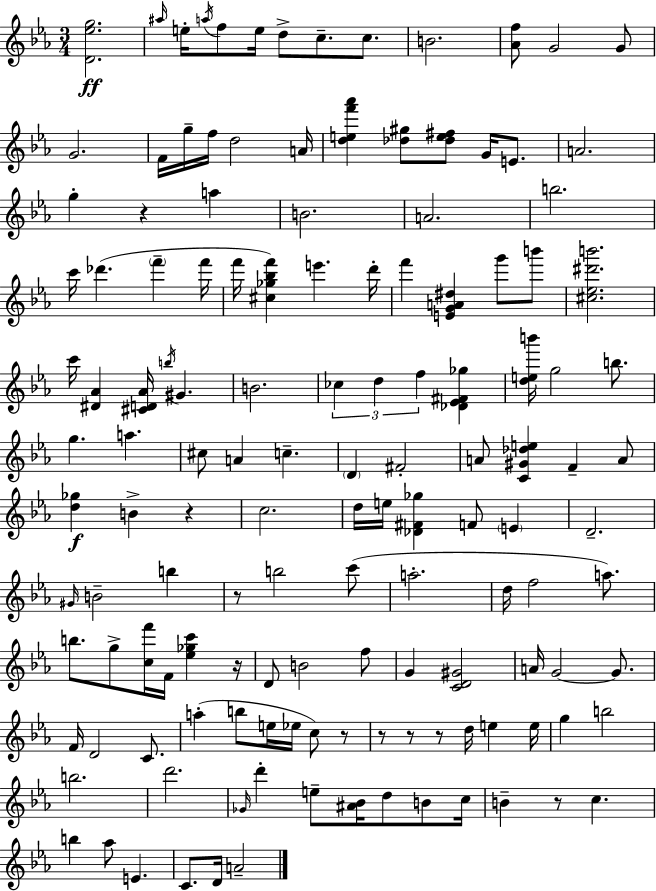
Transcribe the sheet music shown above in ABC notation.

X:1
T:
M:3/4
L:1/8
K:Cm
!ff![Deg]6 | {^a/2} .=e/2 {/=a/2} f =e/2 !accent!d !tenuto!c3/2 c3/2 | =B6 | [Af] G4 G |
G6 | F/2 !tenuto!g/2 f/2 d4 =A/2 | [d=ef'a']2 [_d^g] [_d=e^f] =G/2 =E3/2 | =A6 |
.g2 z2 =a2 | =B6 | =A6 | =b6 |
c'/2 (_d'3 !tenuto!f'2 f'/2 | f'/2 [^c_gbf']2) =e'3 .d'/2 | f'2 [=EG=A^d]2 g' =b' | [^ce^d'=b']6 |
c'/2 [^DA]2 [^C=DA]/2 {/=b/2} ^G3 | =B6 | (3_c2 d2 f2 [_DE^F_g]2 | [d=e=b']/2 g4 =b3/2 |
g3 =a3 | ^c =A2 !tenuto!=c3 | D2 .^F4 | =A [C^G_d=e]2 !tenuto!F2 =A |
!f![d_g]2 !accent!=B2 z2 | c6 | d/2 =e/2 [_D^F_g]2 =F =E2 | !tenuto!D6 |
{^G/2} !tenuto!=B4 =b2 | z =b4 (c' | .=a6 | d/2 f4 =a3/2) |
=b3/2 !accent!g [cf']/2 F/2 [e_gc']2 z/2 | D =B4 f | G2 [CD^G]4 | =A/2 G4- G3/2 |
F/2 D4 C3/2 | (.=a2 =b =e/2 _e/2 c) z | z z z d/2 =e2 =e/2 | g2 =b4 |
=b6 | d'6 | {_G/2} .d'2 !tenuto!=e [^AB]/2 d =B c/2 | !tenuto!=B2 z c3 |
=b2 a =E3 | C3/2 D/2 !tenuto!=A4 |]